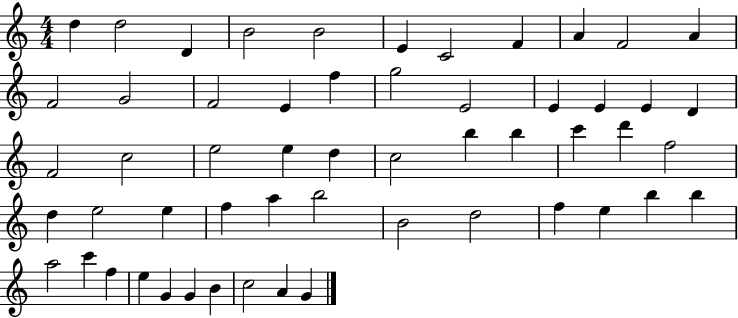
D5/q D5/h D4/q B4/h B4/h E4/q C4/h F4/q A4/q F4/h A4/q F4/h G4/h F4/h E4/q F5/q G5/h E4/h E4/q E4/q E4/q D4/q F4/h C5/h E5/h E5/q D5/q C5/h B5/q B5/q C6/q D6/q F5/h D5/q E5/h E5/q F5/q A5/q B5/h B4/h D5/h F5/q E5/q B5/q B5/q A5/h C6/q F5/q E5/q G4/q G4/q B4/q C5/h A4/q G4/q